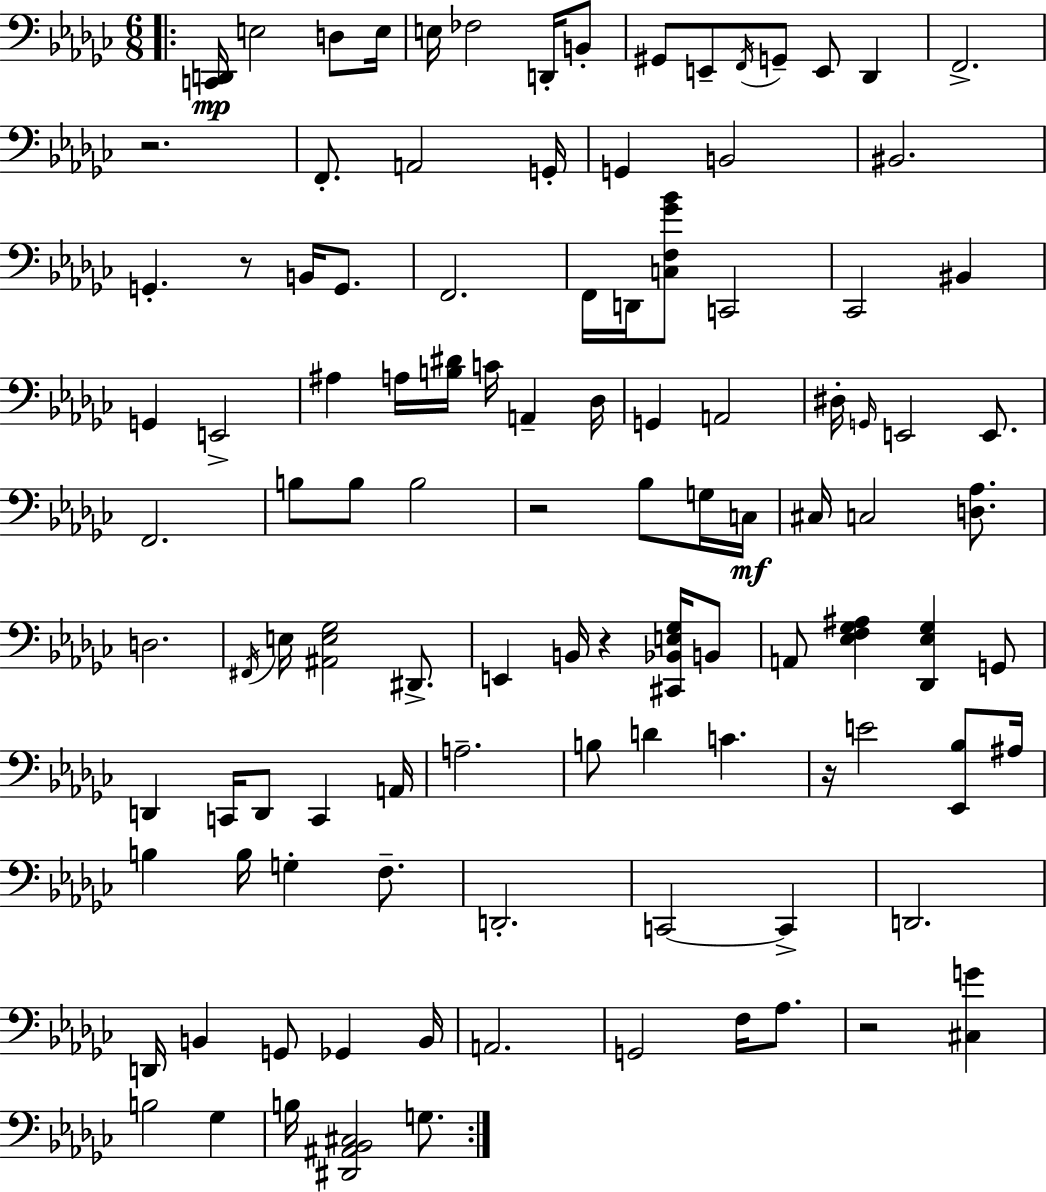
{
  \clef bass
  \numericTimeSignature
  \time 6/8
  \key ees \minor
  \repeat volta 2 { \bar ".|:" <c, d,>16\mp e2 d8 e16 | e16 fes2 d,16-. b,8-. | gis,8 e,8-- \acciaccatura { f,16 } g,8-- e,8 des,4 | f,2.-> | \break r2. | f,8.-. a,2 g,16-. | g,4 b,2 | bis,2. | \break g,4.-. r8 b,16 g,8. | f,2. | f,16 d,16 <c f ges' bes'>8 c,2 | ces,2 bis,4 | \break g,4 e,2-> | ais4 a16 <b dis'>16 c'16 a,4-- des16 | g,4 a,2 | dis16-. \grace { g,16 } e,2 e,8. | \break f,2. | b8 b8 b2 | r2 bes8 g16 c16\mf | cis16 c2 <d aes>8. | \break d2. | \acciaccatura { fis,16 } e16 <ais, e ges>2 dis,8.-> | e,4 b,16 r4 <cis, bes, e ges>16 b,8 | a,8 <ees f ges ais>4 <des, ees ges>4 g,8 | \break d,4 c,16 d,8 c,4 a,16 | a2.-- | b8 d'4 c'4. | r16 e'2 <ees, bes>8 ais16 | \break b4 b16 g4-. f8.-- | d,2.-. | c,2~ c,4-> | d,2. | \break d,16 b,4 g,8 ges,4 b,16 | a,2. | g,2 f16 aes8. | r2 <cis g'>4 | \break b2 ges4 | b16 <dis, ais, bes, cis>2 g8. | }
}